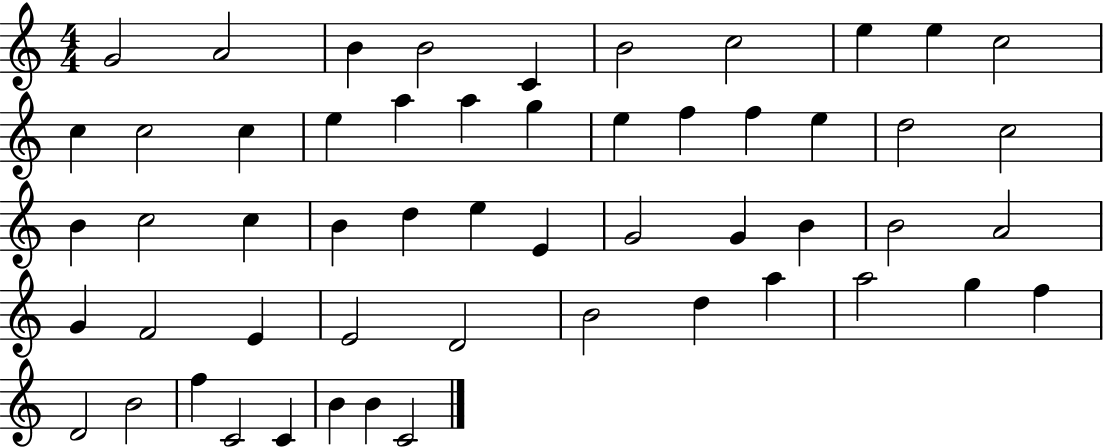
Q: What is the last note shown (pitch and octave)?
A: C4